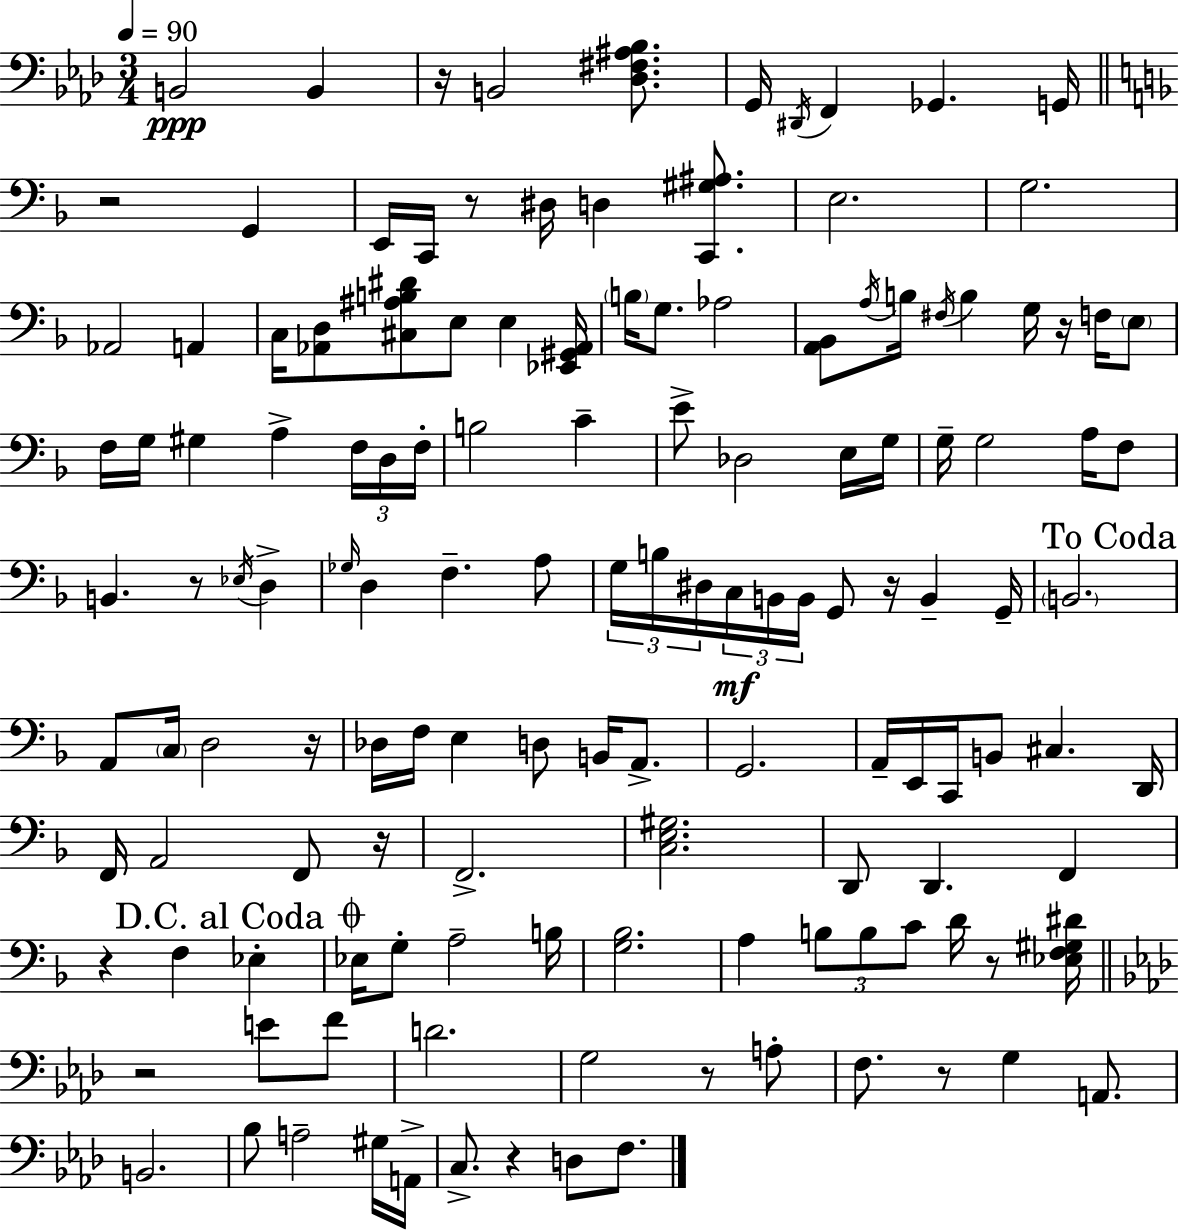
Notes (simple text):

B2/h B2/q R/s B2/h [Db3,F#3,A#3,Bb3]/e. G2/s {D#2/s} F2/q Gb2/q. G2/s R/h G2/q E2/s C2/s R/e D#3/s D3/q [C2,G#3,A#3]/e. E3/h. G3/h. Ab2/h A2/q C3/s [Ab2,D3]/e [C#3,A#3,B3,D#4]/e E3/e E3/q [Eb2,G#2,Ab2]/s B3/s G3/e. Ab3/h [A2,Bb2]/e {A3/s} B3/s {F#3/s} B3/q G3/s R/s F3/s E3/e F3/s G3/s G#3/q A3/q 3(F3/s D3/s F3/s) B3/h C4/q E4/e Db3/h E3/s G3/s G3/s G3/h A3/s F3/e B2/q. R/e {Eb3/s} D3/q {Gb3/s} D3/q F3/q. A3/e 3(G3/s B3/s D#3/s) 3(C3/s B2/s B2/s) G2/e R/s B2/q G2/s B2/h. A2/e C3/s D3/h R/s Db3/s F3/s E3/q D3/e B2/s A2/e. G2/h. A2/s E2/s C2/s B2/e C#3/q. D2/s F2/s A2/h F2/e R/s F2/h. [C3,E3,G#3]/h. D2/e D2/q. F2/q R/q F3/q Eb3/q Eb3/s G3/e A3/h B3/s [G3,Bb3]/h. A3/q 3(B3/e B3/e C4/e) D4/s R/e [Eb3,F3,G#3,D#4]/s R/h E4/e F4/e D4/h. G3/h R/e A3/e F3/e. R/e G3/q A2/e. B2/h. Bb3/e A3/h G#3/s A2/s C3/e. R/q D3/e F3/e.